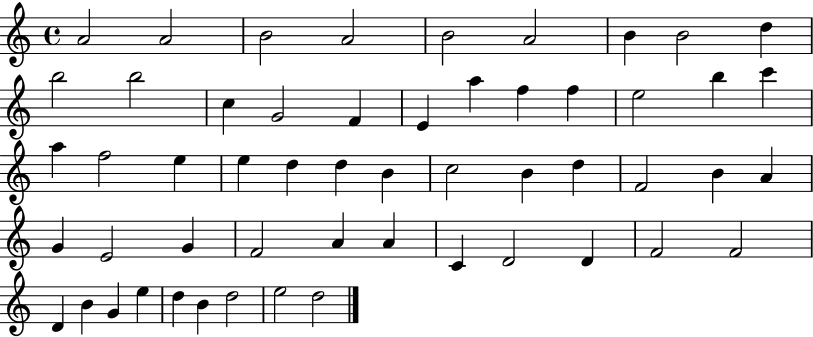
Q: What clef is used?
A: treble